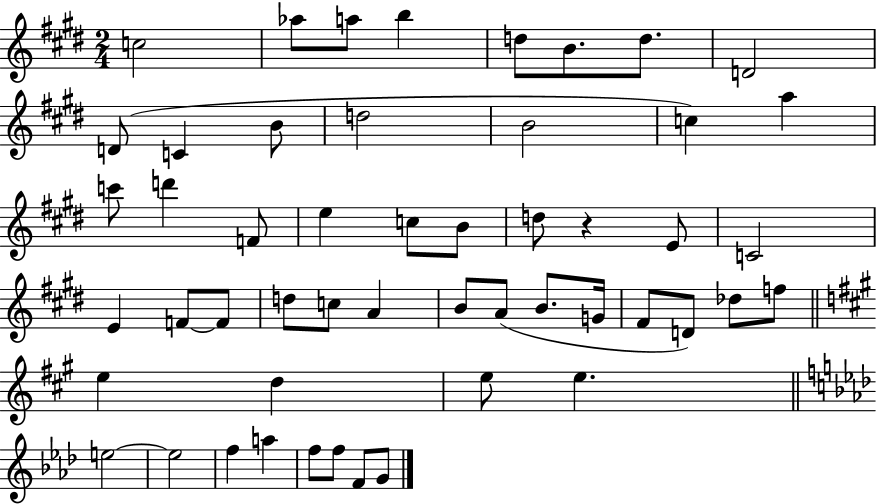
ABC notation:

X:1
T:
M:2/4
L:1/8
K:E
=c4 | _a =a b2 | =d B3/2 =d3/2 | =D4 |
(=D =C2 B | =d4 | B4 | =c2) a2 |
=c' =d'2 =F | e2 =c B | =d z2 E | =C4 |
E2 =F- =F | =d =c A2 | B (A B3/2 =G/2 | F =D) _d =f ||
K:A
e2 d2 | e e3 ||
K:Fm
=e4- | =e4 | f2 =a2 | f f F G |]